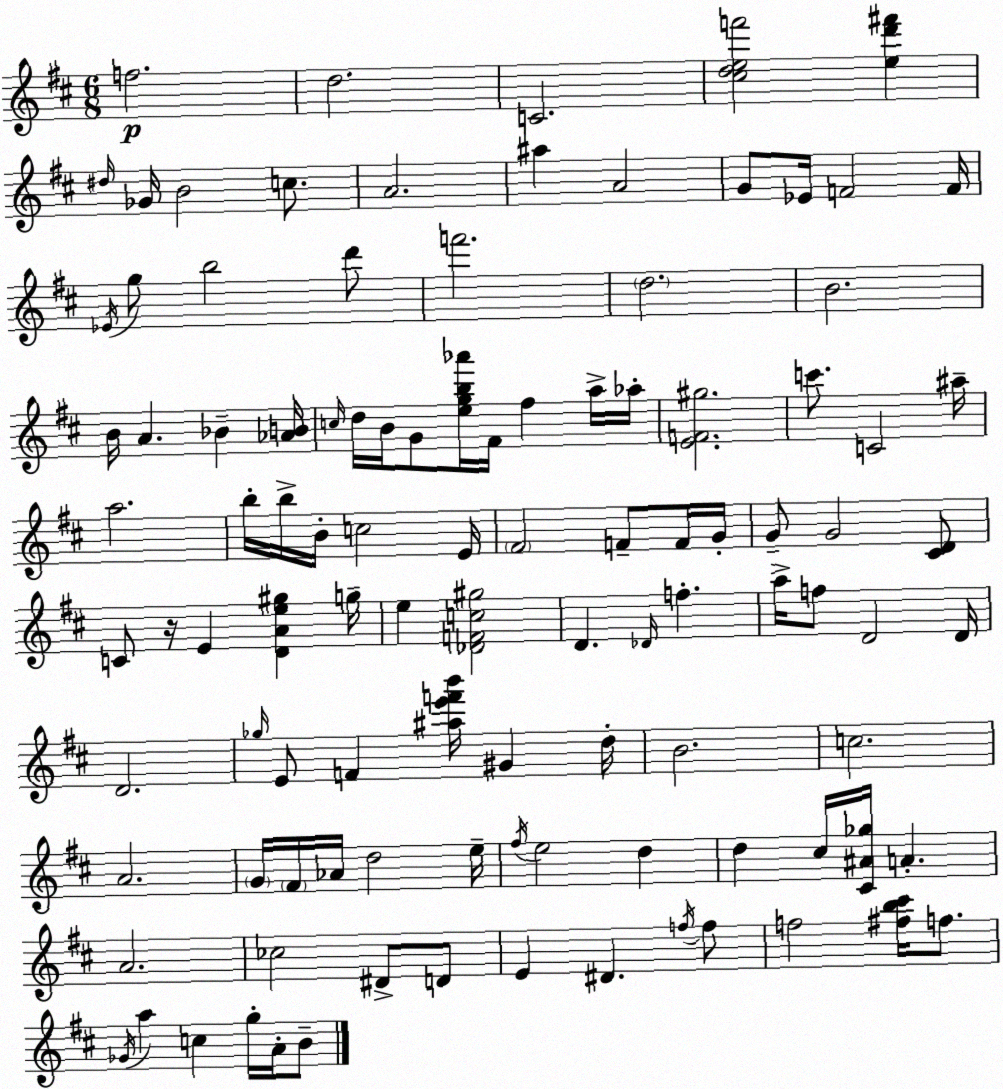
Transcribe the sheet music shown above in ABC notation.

X:1
T:
M:6/8
L:1/8
K:D
!p!=f6 | d6 | =C6 | [cde=f']4 [ed'^f']2 |
{^d/2} _G/2 B4 =c3/2 | A6 | ^a2 =A4 | G _E/2 =F4 =F/2 |
{/_E/2} g b4 d' | =f'6 | d6 | B6 |
B/2 A3 !tenuto!_B2 [_A=B]/2 | {=c/2} d/2 B/2 G [egb_a']/2 F/2 f2 !accent!=a/2 ._a/2 | [E=F^g]6 | =c'3/2 =C4 !tenuto!^a/2 |
a6 | .b/2 !accent!b/2 .B/2 =c4 E/2 | F4 !tenuto!=F =F/2 .G/2 | !tenuto!G G4 [CD] |
=C z/2 E2 [DAe^g]2 !tenuto!=g/2 | e2 [_D=F=c^g]4 | D3 {_D/2} .=f3 | !accent!a/2 =f D4 D/2 |
D6 | {_g/2} E =F2 [^ae'=f'b']/2 ^G2 .d/2 | B6 | =c6 |
A6 | G/2 F/2 _A/2 d4 !tenuto!e/2 | {/f/2} e4 d2 | d2 c/2 [C^A_g]/2 .=A3 |
A6 | _c4 !accent!^D =D | E2 ^D3 {/=f/2} =f | =f4 [^fbc']/2 =f3/2 |
{/_G/2} a2 =c2 .=g/2 .A/2 !tenuto!B |]